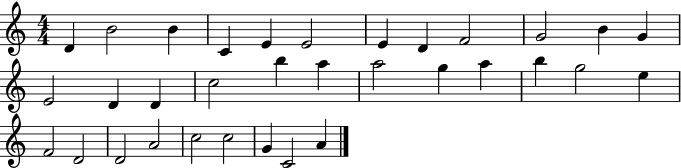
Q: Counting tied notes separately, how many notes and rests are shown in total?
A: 33